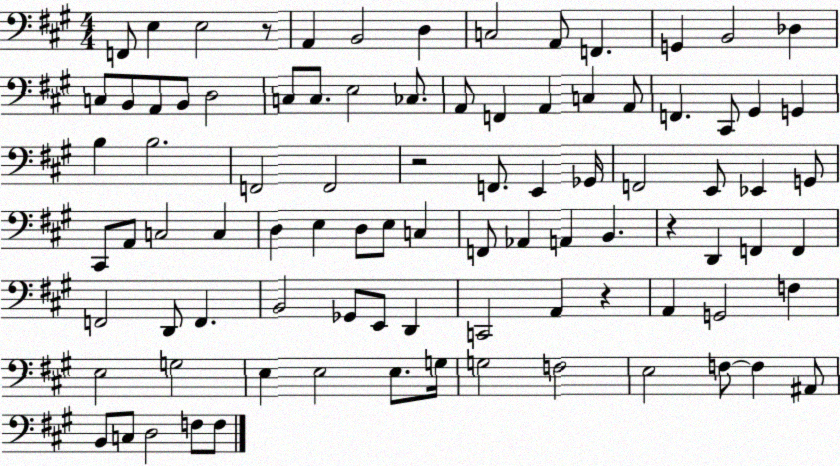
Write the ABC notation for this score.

X:1
T:
M:4/4
L:1/8
K:A clef=bass
=F,, E,2 E,4 z | A,,2 B,,4 D,2 | =C,4 A,, =F,,3 | =G,,2 B,,4 _D,2 |
=C, B,, A,, B,, D,4 | =C, =C,3/2 E,4 _C,3/2 | A,, =F,,2 A,,2 =C,2 A,, | =F,,3 C,, G,,2 =G,,2 |
B,2 B,6 | =F,,4 =F,,4 | z4 =F,,3/2 E,,2 _G,,/2 | =F,,4 E,, _E,,2 =G,, |
C,, A,, =C,4 =C,2 | D,2 E,2 D, E, =C,2 | =F,, _A,,2 =A,,2 B,,3 | z2 D,,2 =F,,2 =F,,2 |
=F,,4 D,, =F,,3 | B,,4 _G,, E,, D,,2 | =C,,4 A,,2 z2 | A,,2 =G,,4 =F,2 |
E,4 =G,4 | E,2 E,4 E,3/2 =G,/2 | =G,4 =F,4 | E,4 =F,- =F,2 ^A,, |
B,, =C, D,4 =F, =F, |]